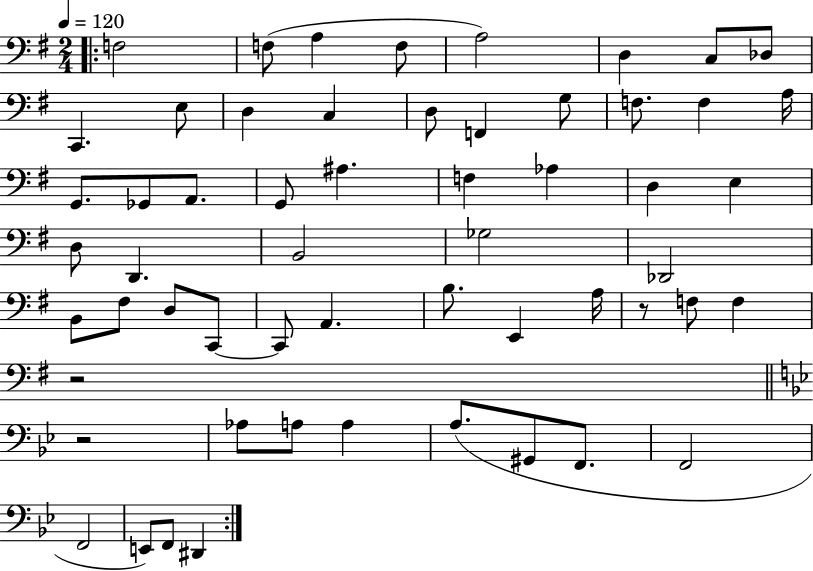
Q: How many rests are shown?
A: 3